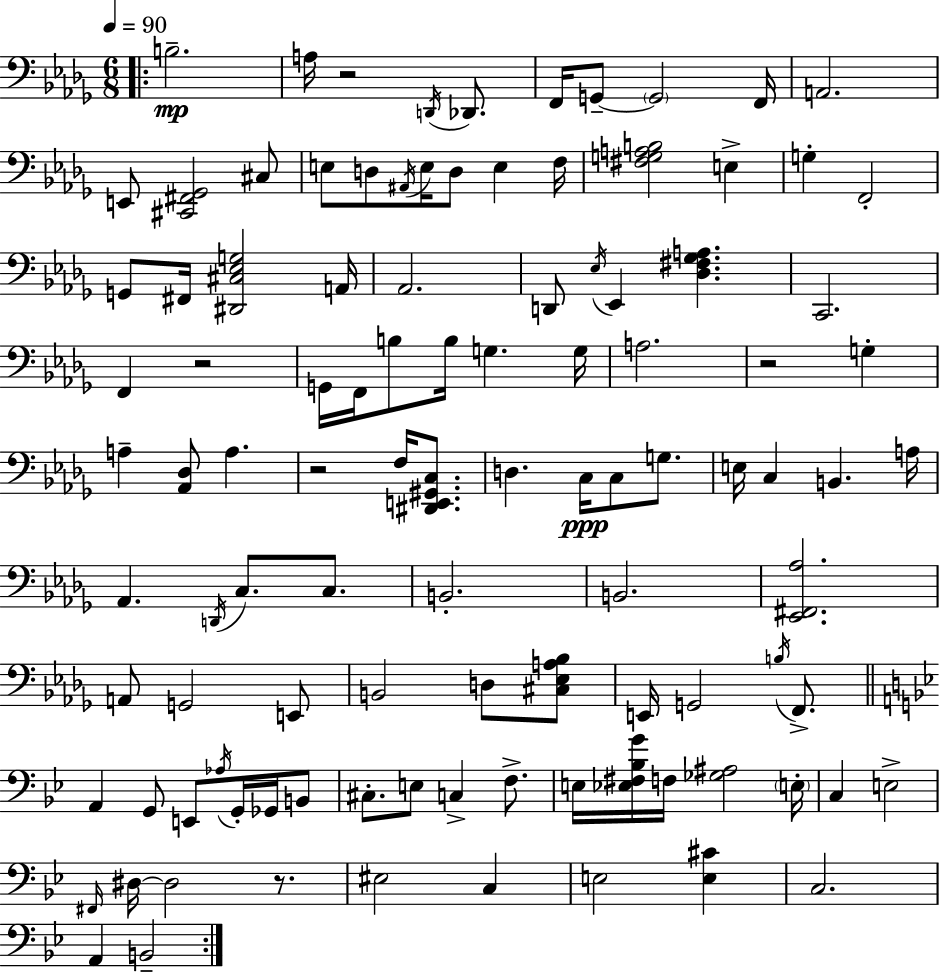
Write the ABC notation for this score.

X:1
T:
M:6/8
L:1/8
Q:1/4=90
K:Bbm clef=bass
|: !mp!!tenuto!=B,6 | =A,/2 z4 {/=D,,/2} _D,,3/2 | F,,/2 !tenuto!=G,,- =G,,4 F,,/2 | =A,,6 |
=E,, [^C,,^F,,G,,]4 ^C, | =E, =D, {/^A,,/2} =E,/2 =D, =E,2 F,/2 | [^F,=G,=A,=B,]4 !accent!=E,2 | .=G,2 .F,,4 |
=G,, ^F,,/2 [^D,,^C,E,=G,]4 =A,,/2 | A,,6 | =D,, {/E,/2} E,,2 [_D,^F,G,=A,]3 | C,,6 |
F,,2 z4 | =G,,/2 F,,/2 =B, =B,/2 =G,3 =G,/2 | =A,6 | z4 .=G,2 |
!tenuto!=A,2 [_A,,D,] =A,3 | z4 F,/2 [^D,,=E,,^G,,C,]3/2 | =D,3 !ppp!C,/2 C, =G,3/2 | =E,/2 C,2 =B,,3 =A,/2 |
A,,3 {/=D,,/2} C,3/2 C,3/2 | .=B,,6 | =B,,6 | [E,,^F,,A,]6 |
=A,, =G,,4 =E,, | =B,,4 =D, [^C,E,=A,_B,] | =E,,/2 =G,,4 {/=B,/2} !accent!F,,3/2 ||
K:Bb clef=bass
A,,2 G,, =E,, {/_A,/2} .G,,/2 _G,,/2 =B,, | .^C,3/2 =E, !accent!=C,2 !accent!F,3/2 | =E,/2 [_E,^F,B,G]/2 =F,/2 [_G,^A,]4 .=E,/2 | C,2 !accent!=E,4 |
{^F,,/2} ^D,/2- ^D,4 z3/2 | ^E,4 C,2 | =E,4 [=E,^C]2 | C,6 |
A,,2 !tenuto!=B,,4 :|